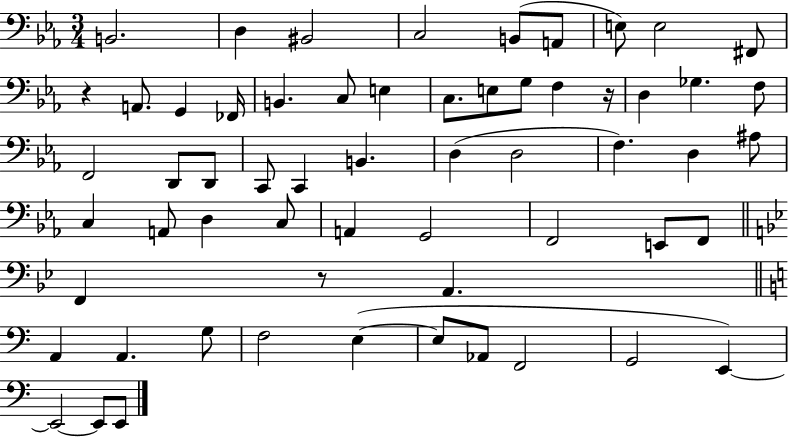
B2/h. D3/q B#2/h C3/h B2/e A2/e E3/e E3/h F#2/e R/q A2/e. G2/q Fb2/s B2/q. C3/e E3/q C3/e. E3/e G3/e F3/q R/s D3/q Gb3/q. F3/e F2/h D2/e D2/e C2/e C2/q B2/q. D3/q D3/h F3/q. D3/q A#3/e C3/q A2/e D3/q C3/e A2/q G2/h F2/h E2/e F2/e F2/q R/e A2/q. A2/q A2/q. G3/e F3/h E3/q E3/e Ab2/e F2/h G2/h E2/q E2/h E2/e E2/e